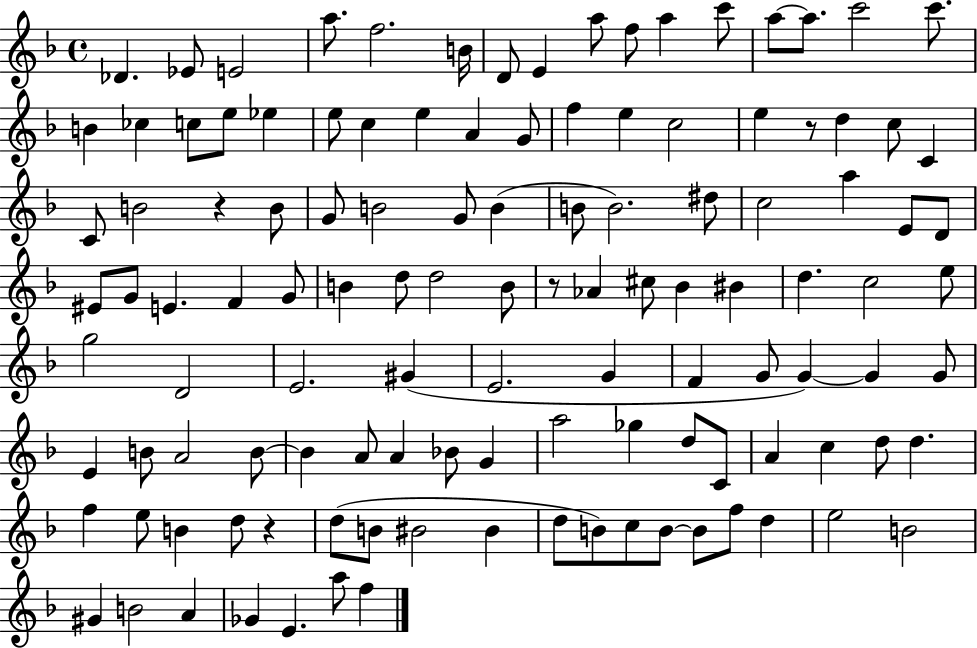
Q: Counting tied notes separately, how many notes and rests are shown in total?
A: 119